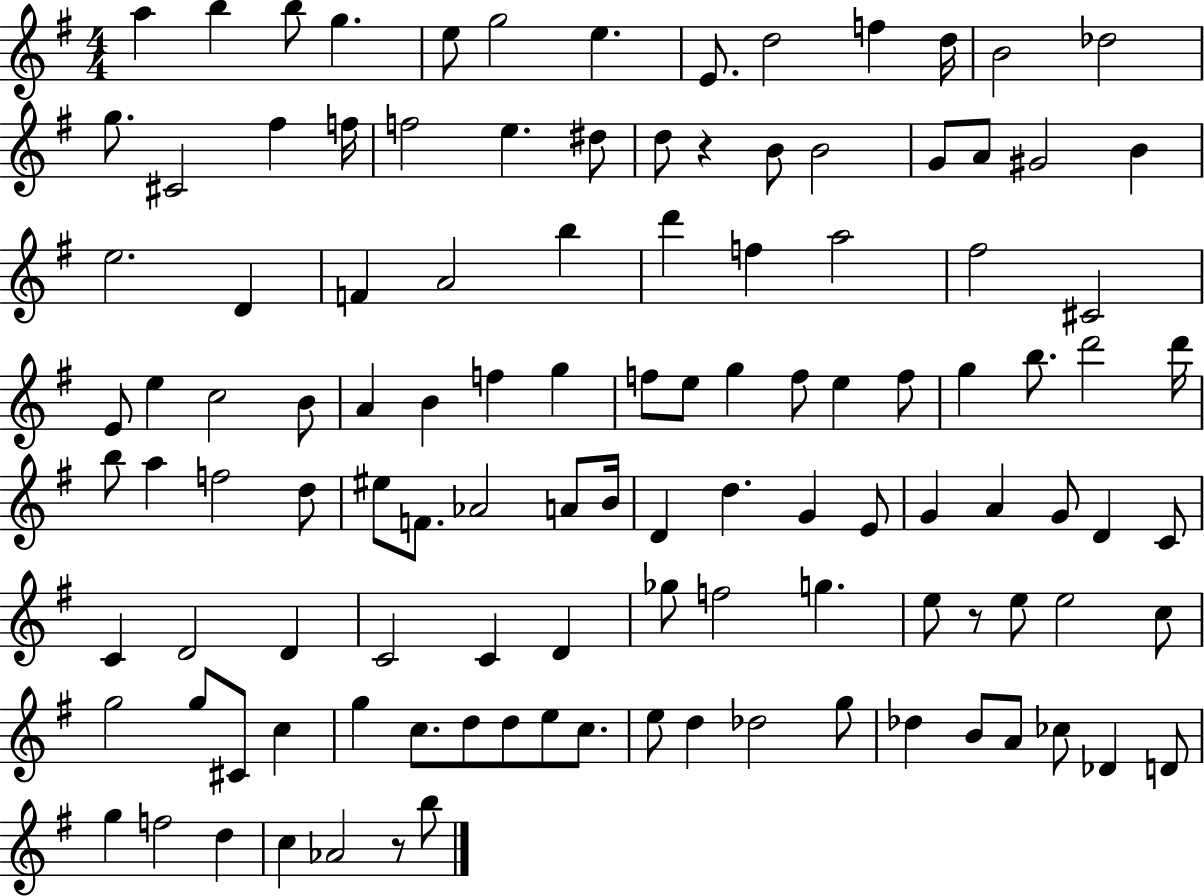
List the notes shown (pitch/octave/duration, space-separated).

A5/q B5/q B5/e G5/q. E5/e G5/h E5/q. E4/e. D5/h F5/q D5/s B4/h Db5/h G5/e. C#4/h F#5/q F5/s F5/h E5/q. D#5/e D5/e R/q B4/e B4/h G4/e A4/e G#4/h B4/q E5/h. D4/q F4/q A4/h B5/q D6/q F5/q A5/h F#5/h C#4/h E4/e E5/q C5/h B4/e A4/q B4/q F5/q G5/q F5/e E5/e G5/q F5/e E5/q F5/e G5/q B5/e. D6/h D6/s B5/e A5/q F5/h D5/e E#5/e F4/e. Ab4/h A4/e B4/s D4/q D5/q. G4/q E4/e G4/q A4/q G4/e D4/q C4/e C4/q D4/h D4/q C4/h C4/q D4/q Gb5/e F5/h G5/q. E5/e R/e E5/e E5/h C5/e G5/h G5/e C#4/e C5/q G5/q C5/e. D5/e D5/e E5/e C5/e. E5/e D5/q Db5/h G5/e Db5/q B4/e A4/e Cb5/e Db4/q D4/e G5/q F5/h D5/q C5/q Ab4/h R/e B5/e